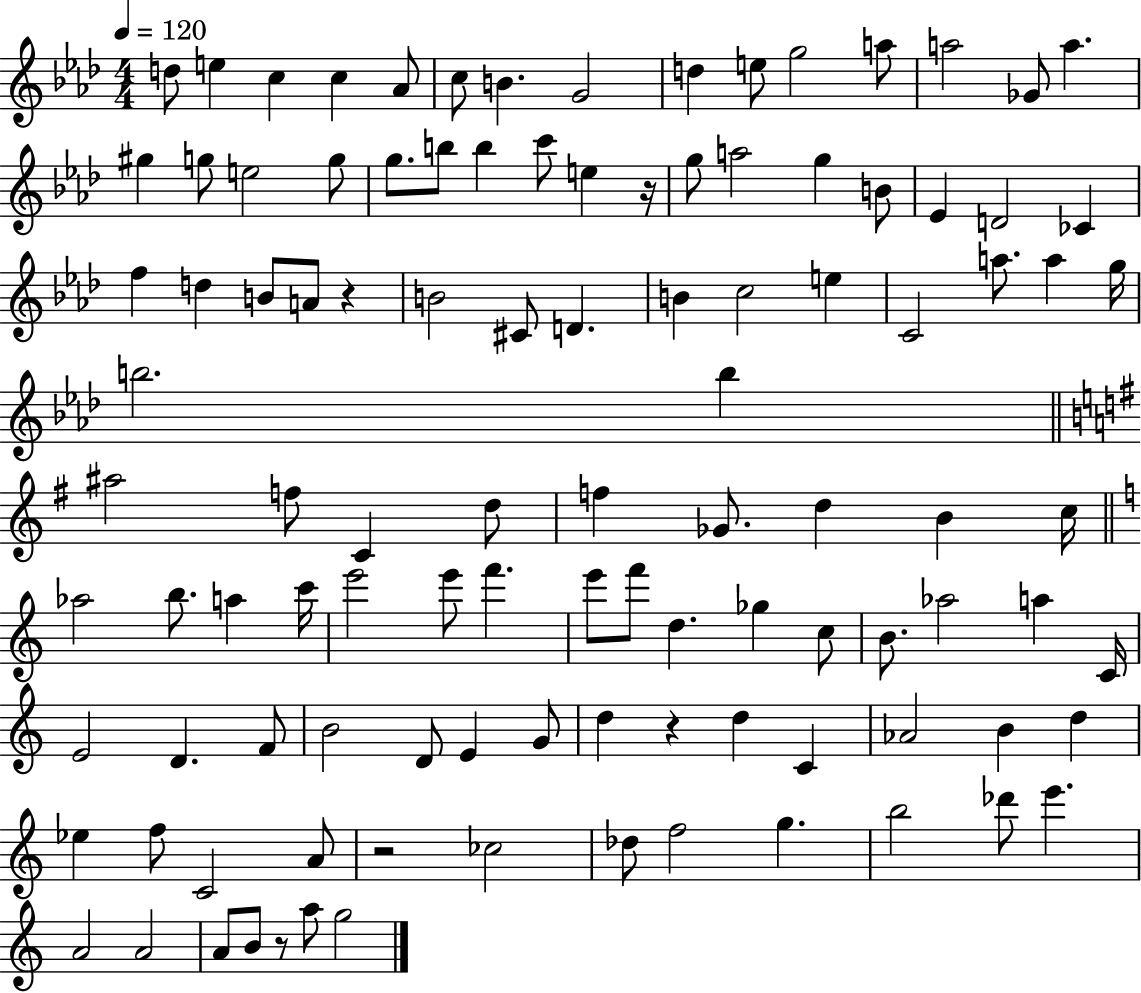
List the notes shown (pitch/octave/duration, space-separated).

D5/e E5/q C5/q C5/q Ab4/e C5/e B4/q. G4/h D5/q E5/e G5/h A5/e A5/h Gb4/e A5/q. G#5/q G5/e E5/h G5/e G5/e. B5/e B5/q C6/e E5/q R/s G5/e A5/h G5/q B4/e Eb4/q D4/h Cb4/q F5/q D5/q B4/e A4/e R/q B4/h C#4/e D4/q. B4/q C5/h E5/q C4/h A5/e. A5/q G5/s B5/h. B5/q A#5/h F5/e C4/q D5/e F5/q Gb4/e. D5/q B4/q C5/s Ab5/h B5/e. A5/q C6/s E6/h E6/e F6/q. E6/e F6/e D5/q. Gb5/q C5/e B4/e. Ab5/h A5/q C4/s E4/h D4/q. F4/e B4/h D4/e E4/q G4/e D5/q R/q D5/q C4/q Ab4/h B4/q D5/q Eb5/q F5/e C4/h A4/e R/h Cb5/h Db5/e F5/h G5/q. B5/h Db6/e E6/q. A4/h A4/h A4/e B4/e R/e A5/e G5/h